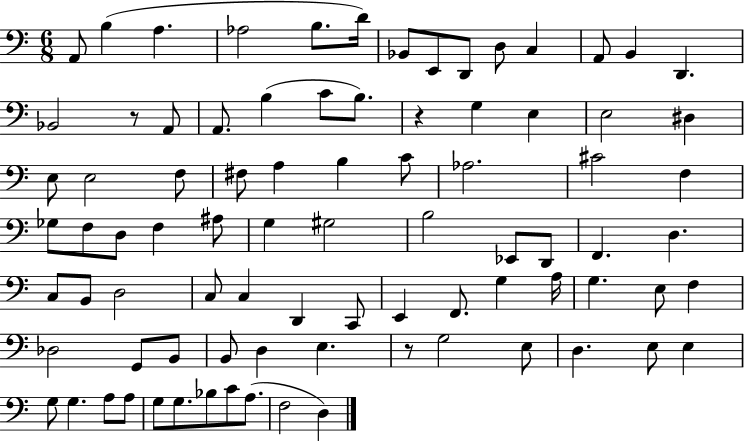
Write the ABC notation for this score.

X:1
T:
M:6/8
L:1/8
K:C clef=bass
A,, (B,2 A,3 | _A,4 B,3/2 D/2) | _B,, E,, D,, D, C,2 | A,, B,,2 D,,3 |
_B,,4 z A,, | A,,3/2 (B,2 C B,3/2) | z2 G,2 E,2 | E,4 ^D,2 |
E, E,4 F, | ^F, A,2 B,2 C | _A,6 | ^C4 F,2 |
_G, F, D, F,2 ^A, | G,2 ^G,4 | B,4 _E,, D,, | F,,3 D,3 |
C, B,, D,4 | C, C,2 D,,2 C,, | E,,2 F,,3/2 G,2 A,/2 | G,3 E, F,2 |
_D,4 G,, B,, | B,, D,2 E,3 | z G,4 E, | D,3 E, E,2 |
G, G,3 A, A, | G, G,3/2 _B, C (A,3/2 | F,4 D,2) |]